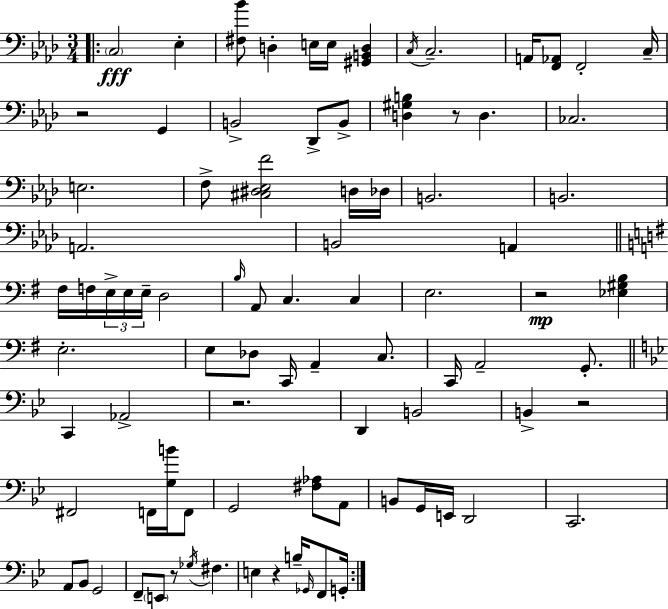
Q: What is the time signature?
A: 3/4